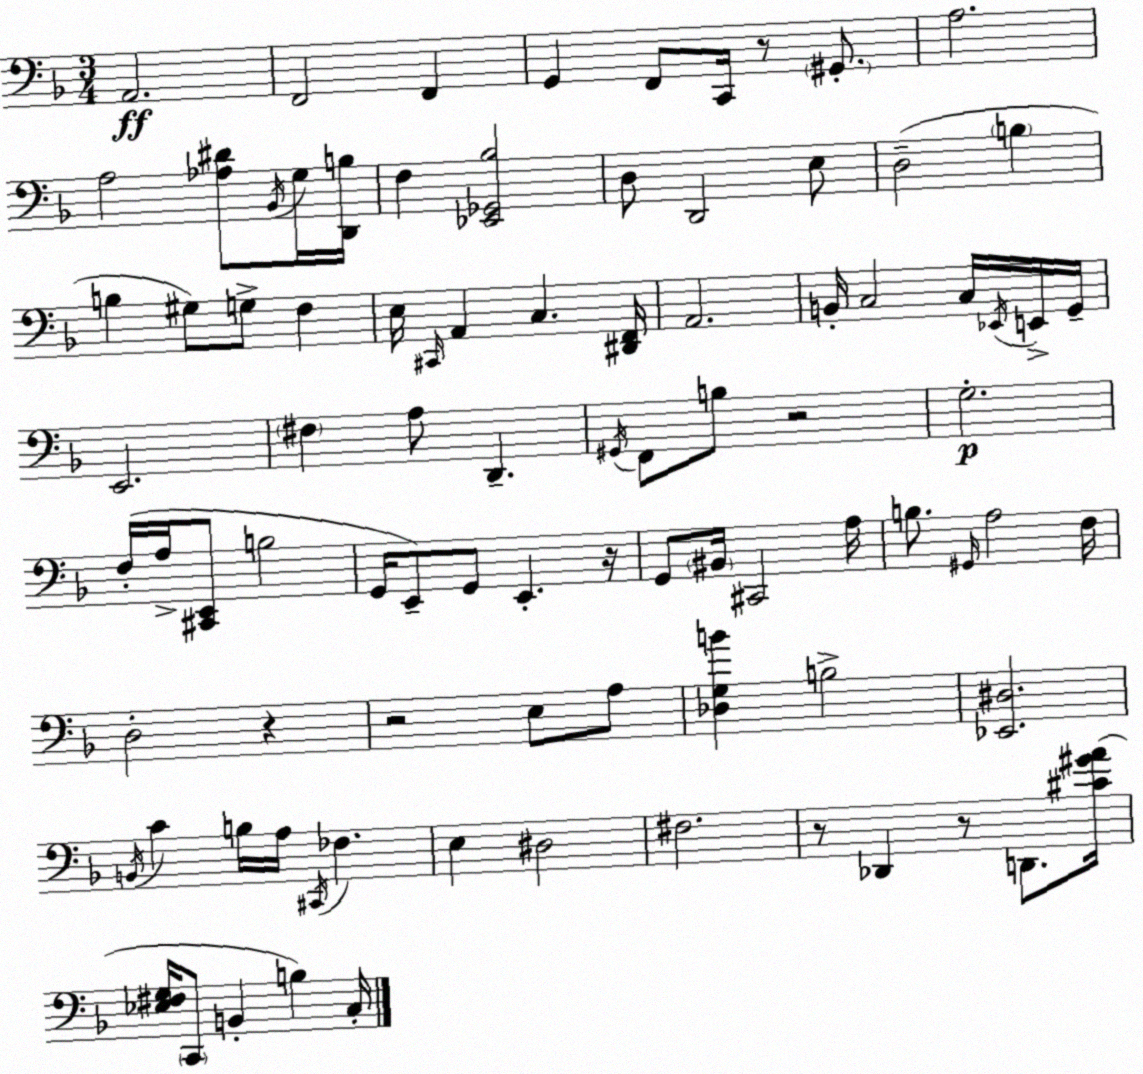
X:1
T:
M:3/4
L:1/8
K:F clef=bass
!ff!A,,6 | F,,4 F,,2 | G,,2 F,, C,,/2 z .^G,,3/2 | A,6 |
A,4 [_A,^D] {/B,,/2} G,/2 [=D,,=B,]/2 | F,2 [_E,,_G,,B,]4 | D, D,,4 E, | (!tenuto!D,4 =B,2 |
=B,2 ^G,) !accent!=G, F,2 | E,/2 {^C,,/2} A,,2 =C,3 [^D,,F,,]/2 | A,,6 | .=B,,/2 C,4 C,/2 {/_E,,/2} !accent!=E,,/2 !tenuto!G,,/2 |
E,,6 | ^F,2 A, !tenuto!D,,3 | {/^G,,/2} F,, =B, z4 | !p!.G,6 |
(.F,/2 !accent!A,/2 [^C,,E,,] =B,4 | G,,/2 !tenuto!E,,) G,, .E,,3 z/2 | G,, ^B,,/2 ^C,,4 A,/2 | =B,3/2 {^G,,/2} A,4 F,/2 |
.D,4 z2 | z4 E, A, | [_D,G,=B]2 !accent!=B,4 | [_E,,^D,]6 |
{/=B,,/2} C2 =B,/2 A,/2 {/^C,,/2} _F,3 | E,2 ^D,4 | ^F,6 | z _D,,2 z =D,,3/2 ([^C^GA]/2 |
[_E,^F,G,]/2 C,, .=B,,2 =B,2) .C,/2 |]